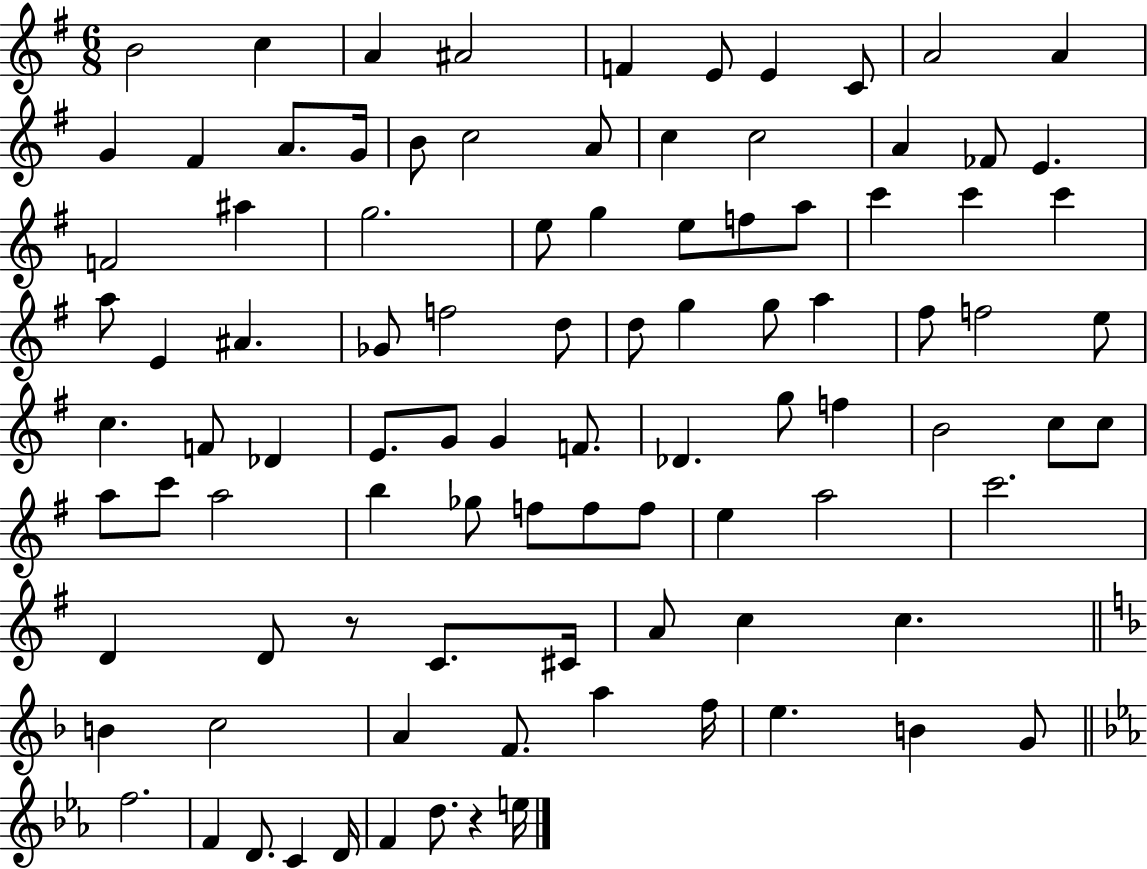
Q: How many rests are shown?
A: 2